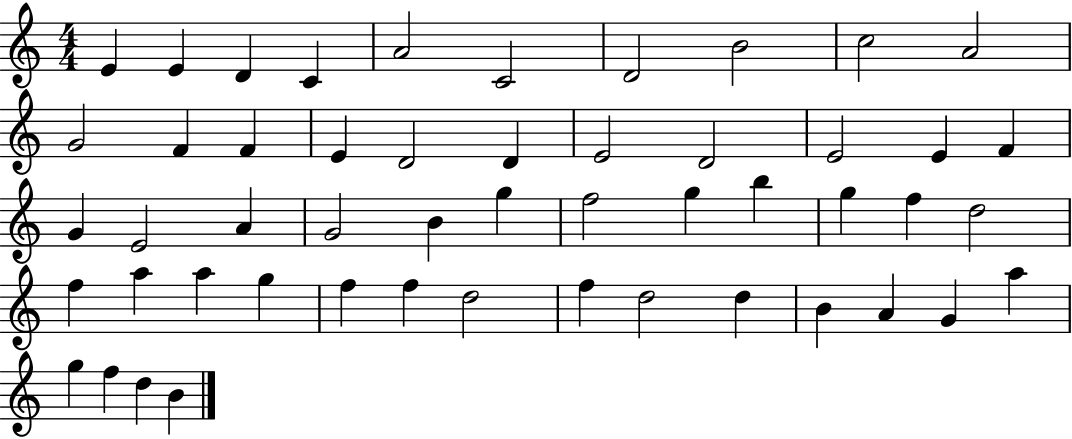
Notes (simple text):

E4/q E4/q D4/q C4/q A4/h C4/h D4/h B4/h C5/h A4/h G4/h F4/q F4/q E4/q D4/h D4/q E4/h D4/h E4/h E4/q F4/q G4/q E4/h A4/q G4/h B4/q G5/q F5/h G5/q B5/q G5/q F5/q D5/h F5/q A5/q A5/q G5/q F5/q F5/q D5/h F5/q D5/h D5/q B4/q A4/q G4/q A5/q G5/q F5/q D5/q B4/q